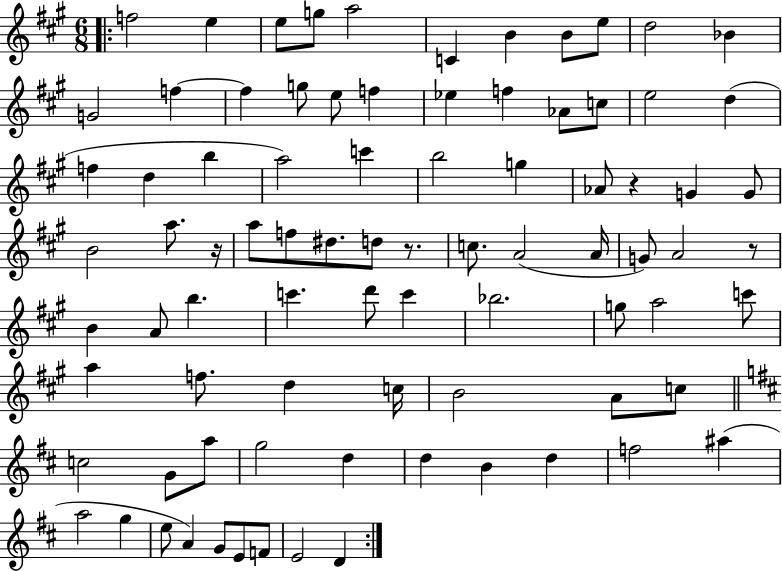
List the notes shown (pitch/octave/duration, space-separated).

F5/h E5/q E5/e G5/e A5/h C4/q B4/q B4/e E5/e D5/h Bb4/q G4/h F5/q F5/q G5/e E5/e F5/q Eb5/q F5/q Ab4/e C5/e E5/h D5/q F5/q D5/q B5/q A5/h C6/q B5/h G5/q Ab4/e R/q G4/q G4/e B4/h A5/e. R/s A5/e F5/e D#5/e. D5/e R/e. C5/e. A4/h A4/s G4/e A4/h R/e B4/q A4/e B5/q. C6/q. D6/e C6/q Bb5/h. G5/e A5/h C6/e A5/q F5/e. D5/q C5/s B4/h A4/e C5/e C5/h G4/e A5/e G5/h D5/q D5/q B4/q D5/q F5/h A#5/q A5/h G5/q E5/e A4/q G4/e E4/e F4/e E4/h D4/q